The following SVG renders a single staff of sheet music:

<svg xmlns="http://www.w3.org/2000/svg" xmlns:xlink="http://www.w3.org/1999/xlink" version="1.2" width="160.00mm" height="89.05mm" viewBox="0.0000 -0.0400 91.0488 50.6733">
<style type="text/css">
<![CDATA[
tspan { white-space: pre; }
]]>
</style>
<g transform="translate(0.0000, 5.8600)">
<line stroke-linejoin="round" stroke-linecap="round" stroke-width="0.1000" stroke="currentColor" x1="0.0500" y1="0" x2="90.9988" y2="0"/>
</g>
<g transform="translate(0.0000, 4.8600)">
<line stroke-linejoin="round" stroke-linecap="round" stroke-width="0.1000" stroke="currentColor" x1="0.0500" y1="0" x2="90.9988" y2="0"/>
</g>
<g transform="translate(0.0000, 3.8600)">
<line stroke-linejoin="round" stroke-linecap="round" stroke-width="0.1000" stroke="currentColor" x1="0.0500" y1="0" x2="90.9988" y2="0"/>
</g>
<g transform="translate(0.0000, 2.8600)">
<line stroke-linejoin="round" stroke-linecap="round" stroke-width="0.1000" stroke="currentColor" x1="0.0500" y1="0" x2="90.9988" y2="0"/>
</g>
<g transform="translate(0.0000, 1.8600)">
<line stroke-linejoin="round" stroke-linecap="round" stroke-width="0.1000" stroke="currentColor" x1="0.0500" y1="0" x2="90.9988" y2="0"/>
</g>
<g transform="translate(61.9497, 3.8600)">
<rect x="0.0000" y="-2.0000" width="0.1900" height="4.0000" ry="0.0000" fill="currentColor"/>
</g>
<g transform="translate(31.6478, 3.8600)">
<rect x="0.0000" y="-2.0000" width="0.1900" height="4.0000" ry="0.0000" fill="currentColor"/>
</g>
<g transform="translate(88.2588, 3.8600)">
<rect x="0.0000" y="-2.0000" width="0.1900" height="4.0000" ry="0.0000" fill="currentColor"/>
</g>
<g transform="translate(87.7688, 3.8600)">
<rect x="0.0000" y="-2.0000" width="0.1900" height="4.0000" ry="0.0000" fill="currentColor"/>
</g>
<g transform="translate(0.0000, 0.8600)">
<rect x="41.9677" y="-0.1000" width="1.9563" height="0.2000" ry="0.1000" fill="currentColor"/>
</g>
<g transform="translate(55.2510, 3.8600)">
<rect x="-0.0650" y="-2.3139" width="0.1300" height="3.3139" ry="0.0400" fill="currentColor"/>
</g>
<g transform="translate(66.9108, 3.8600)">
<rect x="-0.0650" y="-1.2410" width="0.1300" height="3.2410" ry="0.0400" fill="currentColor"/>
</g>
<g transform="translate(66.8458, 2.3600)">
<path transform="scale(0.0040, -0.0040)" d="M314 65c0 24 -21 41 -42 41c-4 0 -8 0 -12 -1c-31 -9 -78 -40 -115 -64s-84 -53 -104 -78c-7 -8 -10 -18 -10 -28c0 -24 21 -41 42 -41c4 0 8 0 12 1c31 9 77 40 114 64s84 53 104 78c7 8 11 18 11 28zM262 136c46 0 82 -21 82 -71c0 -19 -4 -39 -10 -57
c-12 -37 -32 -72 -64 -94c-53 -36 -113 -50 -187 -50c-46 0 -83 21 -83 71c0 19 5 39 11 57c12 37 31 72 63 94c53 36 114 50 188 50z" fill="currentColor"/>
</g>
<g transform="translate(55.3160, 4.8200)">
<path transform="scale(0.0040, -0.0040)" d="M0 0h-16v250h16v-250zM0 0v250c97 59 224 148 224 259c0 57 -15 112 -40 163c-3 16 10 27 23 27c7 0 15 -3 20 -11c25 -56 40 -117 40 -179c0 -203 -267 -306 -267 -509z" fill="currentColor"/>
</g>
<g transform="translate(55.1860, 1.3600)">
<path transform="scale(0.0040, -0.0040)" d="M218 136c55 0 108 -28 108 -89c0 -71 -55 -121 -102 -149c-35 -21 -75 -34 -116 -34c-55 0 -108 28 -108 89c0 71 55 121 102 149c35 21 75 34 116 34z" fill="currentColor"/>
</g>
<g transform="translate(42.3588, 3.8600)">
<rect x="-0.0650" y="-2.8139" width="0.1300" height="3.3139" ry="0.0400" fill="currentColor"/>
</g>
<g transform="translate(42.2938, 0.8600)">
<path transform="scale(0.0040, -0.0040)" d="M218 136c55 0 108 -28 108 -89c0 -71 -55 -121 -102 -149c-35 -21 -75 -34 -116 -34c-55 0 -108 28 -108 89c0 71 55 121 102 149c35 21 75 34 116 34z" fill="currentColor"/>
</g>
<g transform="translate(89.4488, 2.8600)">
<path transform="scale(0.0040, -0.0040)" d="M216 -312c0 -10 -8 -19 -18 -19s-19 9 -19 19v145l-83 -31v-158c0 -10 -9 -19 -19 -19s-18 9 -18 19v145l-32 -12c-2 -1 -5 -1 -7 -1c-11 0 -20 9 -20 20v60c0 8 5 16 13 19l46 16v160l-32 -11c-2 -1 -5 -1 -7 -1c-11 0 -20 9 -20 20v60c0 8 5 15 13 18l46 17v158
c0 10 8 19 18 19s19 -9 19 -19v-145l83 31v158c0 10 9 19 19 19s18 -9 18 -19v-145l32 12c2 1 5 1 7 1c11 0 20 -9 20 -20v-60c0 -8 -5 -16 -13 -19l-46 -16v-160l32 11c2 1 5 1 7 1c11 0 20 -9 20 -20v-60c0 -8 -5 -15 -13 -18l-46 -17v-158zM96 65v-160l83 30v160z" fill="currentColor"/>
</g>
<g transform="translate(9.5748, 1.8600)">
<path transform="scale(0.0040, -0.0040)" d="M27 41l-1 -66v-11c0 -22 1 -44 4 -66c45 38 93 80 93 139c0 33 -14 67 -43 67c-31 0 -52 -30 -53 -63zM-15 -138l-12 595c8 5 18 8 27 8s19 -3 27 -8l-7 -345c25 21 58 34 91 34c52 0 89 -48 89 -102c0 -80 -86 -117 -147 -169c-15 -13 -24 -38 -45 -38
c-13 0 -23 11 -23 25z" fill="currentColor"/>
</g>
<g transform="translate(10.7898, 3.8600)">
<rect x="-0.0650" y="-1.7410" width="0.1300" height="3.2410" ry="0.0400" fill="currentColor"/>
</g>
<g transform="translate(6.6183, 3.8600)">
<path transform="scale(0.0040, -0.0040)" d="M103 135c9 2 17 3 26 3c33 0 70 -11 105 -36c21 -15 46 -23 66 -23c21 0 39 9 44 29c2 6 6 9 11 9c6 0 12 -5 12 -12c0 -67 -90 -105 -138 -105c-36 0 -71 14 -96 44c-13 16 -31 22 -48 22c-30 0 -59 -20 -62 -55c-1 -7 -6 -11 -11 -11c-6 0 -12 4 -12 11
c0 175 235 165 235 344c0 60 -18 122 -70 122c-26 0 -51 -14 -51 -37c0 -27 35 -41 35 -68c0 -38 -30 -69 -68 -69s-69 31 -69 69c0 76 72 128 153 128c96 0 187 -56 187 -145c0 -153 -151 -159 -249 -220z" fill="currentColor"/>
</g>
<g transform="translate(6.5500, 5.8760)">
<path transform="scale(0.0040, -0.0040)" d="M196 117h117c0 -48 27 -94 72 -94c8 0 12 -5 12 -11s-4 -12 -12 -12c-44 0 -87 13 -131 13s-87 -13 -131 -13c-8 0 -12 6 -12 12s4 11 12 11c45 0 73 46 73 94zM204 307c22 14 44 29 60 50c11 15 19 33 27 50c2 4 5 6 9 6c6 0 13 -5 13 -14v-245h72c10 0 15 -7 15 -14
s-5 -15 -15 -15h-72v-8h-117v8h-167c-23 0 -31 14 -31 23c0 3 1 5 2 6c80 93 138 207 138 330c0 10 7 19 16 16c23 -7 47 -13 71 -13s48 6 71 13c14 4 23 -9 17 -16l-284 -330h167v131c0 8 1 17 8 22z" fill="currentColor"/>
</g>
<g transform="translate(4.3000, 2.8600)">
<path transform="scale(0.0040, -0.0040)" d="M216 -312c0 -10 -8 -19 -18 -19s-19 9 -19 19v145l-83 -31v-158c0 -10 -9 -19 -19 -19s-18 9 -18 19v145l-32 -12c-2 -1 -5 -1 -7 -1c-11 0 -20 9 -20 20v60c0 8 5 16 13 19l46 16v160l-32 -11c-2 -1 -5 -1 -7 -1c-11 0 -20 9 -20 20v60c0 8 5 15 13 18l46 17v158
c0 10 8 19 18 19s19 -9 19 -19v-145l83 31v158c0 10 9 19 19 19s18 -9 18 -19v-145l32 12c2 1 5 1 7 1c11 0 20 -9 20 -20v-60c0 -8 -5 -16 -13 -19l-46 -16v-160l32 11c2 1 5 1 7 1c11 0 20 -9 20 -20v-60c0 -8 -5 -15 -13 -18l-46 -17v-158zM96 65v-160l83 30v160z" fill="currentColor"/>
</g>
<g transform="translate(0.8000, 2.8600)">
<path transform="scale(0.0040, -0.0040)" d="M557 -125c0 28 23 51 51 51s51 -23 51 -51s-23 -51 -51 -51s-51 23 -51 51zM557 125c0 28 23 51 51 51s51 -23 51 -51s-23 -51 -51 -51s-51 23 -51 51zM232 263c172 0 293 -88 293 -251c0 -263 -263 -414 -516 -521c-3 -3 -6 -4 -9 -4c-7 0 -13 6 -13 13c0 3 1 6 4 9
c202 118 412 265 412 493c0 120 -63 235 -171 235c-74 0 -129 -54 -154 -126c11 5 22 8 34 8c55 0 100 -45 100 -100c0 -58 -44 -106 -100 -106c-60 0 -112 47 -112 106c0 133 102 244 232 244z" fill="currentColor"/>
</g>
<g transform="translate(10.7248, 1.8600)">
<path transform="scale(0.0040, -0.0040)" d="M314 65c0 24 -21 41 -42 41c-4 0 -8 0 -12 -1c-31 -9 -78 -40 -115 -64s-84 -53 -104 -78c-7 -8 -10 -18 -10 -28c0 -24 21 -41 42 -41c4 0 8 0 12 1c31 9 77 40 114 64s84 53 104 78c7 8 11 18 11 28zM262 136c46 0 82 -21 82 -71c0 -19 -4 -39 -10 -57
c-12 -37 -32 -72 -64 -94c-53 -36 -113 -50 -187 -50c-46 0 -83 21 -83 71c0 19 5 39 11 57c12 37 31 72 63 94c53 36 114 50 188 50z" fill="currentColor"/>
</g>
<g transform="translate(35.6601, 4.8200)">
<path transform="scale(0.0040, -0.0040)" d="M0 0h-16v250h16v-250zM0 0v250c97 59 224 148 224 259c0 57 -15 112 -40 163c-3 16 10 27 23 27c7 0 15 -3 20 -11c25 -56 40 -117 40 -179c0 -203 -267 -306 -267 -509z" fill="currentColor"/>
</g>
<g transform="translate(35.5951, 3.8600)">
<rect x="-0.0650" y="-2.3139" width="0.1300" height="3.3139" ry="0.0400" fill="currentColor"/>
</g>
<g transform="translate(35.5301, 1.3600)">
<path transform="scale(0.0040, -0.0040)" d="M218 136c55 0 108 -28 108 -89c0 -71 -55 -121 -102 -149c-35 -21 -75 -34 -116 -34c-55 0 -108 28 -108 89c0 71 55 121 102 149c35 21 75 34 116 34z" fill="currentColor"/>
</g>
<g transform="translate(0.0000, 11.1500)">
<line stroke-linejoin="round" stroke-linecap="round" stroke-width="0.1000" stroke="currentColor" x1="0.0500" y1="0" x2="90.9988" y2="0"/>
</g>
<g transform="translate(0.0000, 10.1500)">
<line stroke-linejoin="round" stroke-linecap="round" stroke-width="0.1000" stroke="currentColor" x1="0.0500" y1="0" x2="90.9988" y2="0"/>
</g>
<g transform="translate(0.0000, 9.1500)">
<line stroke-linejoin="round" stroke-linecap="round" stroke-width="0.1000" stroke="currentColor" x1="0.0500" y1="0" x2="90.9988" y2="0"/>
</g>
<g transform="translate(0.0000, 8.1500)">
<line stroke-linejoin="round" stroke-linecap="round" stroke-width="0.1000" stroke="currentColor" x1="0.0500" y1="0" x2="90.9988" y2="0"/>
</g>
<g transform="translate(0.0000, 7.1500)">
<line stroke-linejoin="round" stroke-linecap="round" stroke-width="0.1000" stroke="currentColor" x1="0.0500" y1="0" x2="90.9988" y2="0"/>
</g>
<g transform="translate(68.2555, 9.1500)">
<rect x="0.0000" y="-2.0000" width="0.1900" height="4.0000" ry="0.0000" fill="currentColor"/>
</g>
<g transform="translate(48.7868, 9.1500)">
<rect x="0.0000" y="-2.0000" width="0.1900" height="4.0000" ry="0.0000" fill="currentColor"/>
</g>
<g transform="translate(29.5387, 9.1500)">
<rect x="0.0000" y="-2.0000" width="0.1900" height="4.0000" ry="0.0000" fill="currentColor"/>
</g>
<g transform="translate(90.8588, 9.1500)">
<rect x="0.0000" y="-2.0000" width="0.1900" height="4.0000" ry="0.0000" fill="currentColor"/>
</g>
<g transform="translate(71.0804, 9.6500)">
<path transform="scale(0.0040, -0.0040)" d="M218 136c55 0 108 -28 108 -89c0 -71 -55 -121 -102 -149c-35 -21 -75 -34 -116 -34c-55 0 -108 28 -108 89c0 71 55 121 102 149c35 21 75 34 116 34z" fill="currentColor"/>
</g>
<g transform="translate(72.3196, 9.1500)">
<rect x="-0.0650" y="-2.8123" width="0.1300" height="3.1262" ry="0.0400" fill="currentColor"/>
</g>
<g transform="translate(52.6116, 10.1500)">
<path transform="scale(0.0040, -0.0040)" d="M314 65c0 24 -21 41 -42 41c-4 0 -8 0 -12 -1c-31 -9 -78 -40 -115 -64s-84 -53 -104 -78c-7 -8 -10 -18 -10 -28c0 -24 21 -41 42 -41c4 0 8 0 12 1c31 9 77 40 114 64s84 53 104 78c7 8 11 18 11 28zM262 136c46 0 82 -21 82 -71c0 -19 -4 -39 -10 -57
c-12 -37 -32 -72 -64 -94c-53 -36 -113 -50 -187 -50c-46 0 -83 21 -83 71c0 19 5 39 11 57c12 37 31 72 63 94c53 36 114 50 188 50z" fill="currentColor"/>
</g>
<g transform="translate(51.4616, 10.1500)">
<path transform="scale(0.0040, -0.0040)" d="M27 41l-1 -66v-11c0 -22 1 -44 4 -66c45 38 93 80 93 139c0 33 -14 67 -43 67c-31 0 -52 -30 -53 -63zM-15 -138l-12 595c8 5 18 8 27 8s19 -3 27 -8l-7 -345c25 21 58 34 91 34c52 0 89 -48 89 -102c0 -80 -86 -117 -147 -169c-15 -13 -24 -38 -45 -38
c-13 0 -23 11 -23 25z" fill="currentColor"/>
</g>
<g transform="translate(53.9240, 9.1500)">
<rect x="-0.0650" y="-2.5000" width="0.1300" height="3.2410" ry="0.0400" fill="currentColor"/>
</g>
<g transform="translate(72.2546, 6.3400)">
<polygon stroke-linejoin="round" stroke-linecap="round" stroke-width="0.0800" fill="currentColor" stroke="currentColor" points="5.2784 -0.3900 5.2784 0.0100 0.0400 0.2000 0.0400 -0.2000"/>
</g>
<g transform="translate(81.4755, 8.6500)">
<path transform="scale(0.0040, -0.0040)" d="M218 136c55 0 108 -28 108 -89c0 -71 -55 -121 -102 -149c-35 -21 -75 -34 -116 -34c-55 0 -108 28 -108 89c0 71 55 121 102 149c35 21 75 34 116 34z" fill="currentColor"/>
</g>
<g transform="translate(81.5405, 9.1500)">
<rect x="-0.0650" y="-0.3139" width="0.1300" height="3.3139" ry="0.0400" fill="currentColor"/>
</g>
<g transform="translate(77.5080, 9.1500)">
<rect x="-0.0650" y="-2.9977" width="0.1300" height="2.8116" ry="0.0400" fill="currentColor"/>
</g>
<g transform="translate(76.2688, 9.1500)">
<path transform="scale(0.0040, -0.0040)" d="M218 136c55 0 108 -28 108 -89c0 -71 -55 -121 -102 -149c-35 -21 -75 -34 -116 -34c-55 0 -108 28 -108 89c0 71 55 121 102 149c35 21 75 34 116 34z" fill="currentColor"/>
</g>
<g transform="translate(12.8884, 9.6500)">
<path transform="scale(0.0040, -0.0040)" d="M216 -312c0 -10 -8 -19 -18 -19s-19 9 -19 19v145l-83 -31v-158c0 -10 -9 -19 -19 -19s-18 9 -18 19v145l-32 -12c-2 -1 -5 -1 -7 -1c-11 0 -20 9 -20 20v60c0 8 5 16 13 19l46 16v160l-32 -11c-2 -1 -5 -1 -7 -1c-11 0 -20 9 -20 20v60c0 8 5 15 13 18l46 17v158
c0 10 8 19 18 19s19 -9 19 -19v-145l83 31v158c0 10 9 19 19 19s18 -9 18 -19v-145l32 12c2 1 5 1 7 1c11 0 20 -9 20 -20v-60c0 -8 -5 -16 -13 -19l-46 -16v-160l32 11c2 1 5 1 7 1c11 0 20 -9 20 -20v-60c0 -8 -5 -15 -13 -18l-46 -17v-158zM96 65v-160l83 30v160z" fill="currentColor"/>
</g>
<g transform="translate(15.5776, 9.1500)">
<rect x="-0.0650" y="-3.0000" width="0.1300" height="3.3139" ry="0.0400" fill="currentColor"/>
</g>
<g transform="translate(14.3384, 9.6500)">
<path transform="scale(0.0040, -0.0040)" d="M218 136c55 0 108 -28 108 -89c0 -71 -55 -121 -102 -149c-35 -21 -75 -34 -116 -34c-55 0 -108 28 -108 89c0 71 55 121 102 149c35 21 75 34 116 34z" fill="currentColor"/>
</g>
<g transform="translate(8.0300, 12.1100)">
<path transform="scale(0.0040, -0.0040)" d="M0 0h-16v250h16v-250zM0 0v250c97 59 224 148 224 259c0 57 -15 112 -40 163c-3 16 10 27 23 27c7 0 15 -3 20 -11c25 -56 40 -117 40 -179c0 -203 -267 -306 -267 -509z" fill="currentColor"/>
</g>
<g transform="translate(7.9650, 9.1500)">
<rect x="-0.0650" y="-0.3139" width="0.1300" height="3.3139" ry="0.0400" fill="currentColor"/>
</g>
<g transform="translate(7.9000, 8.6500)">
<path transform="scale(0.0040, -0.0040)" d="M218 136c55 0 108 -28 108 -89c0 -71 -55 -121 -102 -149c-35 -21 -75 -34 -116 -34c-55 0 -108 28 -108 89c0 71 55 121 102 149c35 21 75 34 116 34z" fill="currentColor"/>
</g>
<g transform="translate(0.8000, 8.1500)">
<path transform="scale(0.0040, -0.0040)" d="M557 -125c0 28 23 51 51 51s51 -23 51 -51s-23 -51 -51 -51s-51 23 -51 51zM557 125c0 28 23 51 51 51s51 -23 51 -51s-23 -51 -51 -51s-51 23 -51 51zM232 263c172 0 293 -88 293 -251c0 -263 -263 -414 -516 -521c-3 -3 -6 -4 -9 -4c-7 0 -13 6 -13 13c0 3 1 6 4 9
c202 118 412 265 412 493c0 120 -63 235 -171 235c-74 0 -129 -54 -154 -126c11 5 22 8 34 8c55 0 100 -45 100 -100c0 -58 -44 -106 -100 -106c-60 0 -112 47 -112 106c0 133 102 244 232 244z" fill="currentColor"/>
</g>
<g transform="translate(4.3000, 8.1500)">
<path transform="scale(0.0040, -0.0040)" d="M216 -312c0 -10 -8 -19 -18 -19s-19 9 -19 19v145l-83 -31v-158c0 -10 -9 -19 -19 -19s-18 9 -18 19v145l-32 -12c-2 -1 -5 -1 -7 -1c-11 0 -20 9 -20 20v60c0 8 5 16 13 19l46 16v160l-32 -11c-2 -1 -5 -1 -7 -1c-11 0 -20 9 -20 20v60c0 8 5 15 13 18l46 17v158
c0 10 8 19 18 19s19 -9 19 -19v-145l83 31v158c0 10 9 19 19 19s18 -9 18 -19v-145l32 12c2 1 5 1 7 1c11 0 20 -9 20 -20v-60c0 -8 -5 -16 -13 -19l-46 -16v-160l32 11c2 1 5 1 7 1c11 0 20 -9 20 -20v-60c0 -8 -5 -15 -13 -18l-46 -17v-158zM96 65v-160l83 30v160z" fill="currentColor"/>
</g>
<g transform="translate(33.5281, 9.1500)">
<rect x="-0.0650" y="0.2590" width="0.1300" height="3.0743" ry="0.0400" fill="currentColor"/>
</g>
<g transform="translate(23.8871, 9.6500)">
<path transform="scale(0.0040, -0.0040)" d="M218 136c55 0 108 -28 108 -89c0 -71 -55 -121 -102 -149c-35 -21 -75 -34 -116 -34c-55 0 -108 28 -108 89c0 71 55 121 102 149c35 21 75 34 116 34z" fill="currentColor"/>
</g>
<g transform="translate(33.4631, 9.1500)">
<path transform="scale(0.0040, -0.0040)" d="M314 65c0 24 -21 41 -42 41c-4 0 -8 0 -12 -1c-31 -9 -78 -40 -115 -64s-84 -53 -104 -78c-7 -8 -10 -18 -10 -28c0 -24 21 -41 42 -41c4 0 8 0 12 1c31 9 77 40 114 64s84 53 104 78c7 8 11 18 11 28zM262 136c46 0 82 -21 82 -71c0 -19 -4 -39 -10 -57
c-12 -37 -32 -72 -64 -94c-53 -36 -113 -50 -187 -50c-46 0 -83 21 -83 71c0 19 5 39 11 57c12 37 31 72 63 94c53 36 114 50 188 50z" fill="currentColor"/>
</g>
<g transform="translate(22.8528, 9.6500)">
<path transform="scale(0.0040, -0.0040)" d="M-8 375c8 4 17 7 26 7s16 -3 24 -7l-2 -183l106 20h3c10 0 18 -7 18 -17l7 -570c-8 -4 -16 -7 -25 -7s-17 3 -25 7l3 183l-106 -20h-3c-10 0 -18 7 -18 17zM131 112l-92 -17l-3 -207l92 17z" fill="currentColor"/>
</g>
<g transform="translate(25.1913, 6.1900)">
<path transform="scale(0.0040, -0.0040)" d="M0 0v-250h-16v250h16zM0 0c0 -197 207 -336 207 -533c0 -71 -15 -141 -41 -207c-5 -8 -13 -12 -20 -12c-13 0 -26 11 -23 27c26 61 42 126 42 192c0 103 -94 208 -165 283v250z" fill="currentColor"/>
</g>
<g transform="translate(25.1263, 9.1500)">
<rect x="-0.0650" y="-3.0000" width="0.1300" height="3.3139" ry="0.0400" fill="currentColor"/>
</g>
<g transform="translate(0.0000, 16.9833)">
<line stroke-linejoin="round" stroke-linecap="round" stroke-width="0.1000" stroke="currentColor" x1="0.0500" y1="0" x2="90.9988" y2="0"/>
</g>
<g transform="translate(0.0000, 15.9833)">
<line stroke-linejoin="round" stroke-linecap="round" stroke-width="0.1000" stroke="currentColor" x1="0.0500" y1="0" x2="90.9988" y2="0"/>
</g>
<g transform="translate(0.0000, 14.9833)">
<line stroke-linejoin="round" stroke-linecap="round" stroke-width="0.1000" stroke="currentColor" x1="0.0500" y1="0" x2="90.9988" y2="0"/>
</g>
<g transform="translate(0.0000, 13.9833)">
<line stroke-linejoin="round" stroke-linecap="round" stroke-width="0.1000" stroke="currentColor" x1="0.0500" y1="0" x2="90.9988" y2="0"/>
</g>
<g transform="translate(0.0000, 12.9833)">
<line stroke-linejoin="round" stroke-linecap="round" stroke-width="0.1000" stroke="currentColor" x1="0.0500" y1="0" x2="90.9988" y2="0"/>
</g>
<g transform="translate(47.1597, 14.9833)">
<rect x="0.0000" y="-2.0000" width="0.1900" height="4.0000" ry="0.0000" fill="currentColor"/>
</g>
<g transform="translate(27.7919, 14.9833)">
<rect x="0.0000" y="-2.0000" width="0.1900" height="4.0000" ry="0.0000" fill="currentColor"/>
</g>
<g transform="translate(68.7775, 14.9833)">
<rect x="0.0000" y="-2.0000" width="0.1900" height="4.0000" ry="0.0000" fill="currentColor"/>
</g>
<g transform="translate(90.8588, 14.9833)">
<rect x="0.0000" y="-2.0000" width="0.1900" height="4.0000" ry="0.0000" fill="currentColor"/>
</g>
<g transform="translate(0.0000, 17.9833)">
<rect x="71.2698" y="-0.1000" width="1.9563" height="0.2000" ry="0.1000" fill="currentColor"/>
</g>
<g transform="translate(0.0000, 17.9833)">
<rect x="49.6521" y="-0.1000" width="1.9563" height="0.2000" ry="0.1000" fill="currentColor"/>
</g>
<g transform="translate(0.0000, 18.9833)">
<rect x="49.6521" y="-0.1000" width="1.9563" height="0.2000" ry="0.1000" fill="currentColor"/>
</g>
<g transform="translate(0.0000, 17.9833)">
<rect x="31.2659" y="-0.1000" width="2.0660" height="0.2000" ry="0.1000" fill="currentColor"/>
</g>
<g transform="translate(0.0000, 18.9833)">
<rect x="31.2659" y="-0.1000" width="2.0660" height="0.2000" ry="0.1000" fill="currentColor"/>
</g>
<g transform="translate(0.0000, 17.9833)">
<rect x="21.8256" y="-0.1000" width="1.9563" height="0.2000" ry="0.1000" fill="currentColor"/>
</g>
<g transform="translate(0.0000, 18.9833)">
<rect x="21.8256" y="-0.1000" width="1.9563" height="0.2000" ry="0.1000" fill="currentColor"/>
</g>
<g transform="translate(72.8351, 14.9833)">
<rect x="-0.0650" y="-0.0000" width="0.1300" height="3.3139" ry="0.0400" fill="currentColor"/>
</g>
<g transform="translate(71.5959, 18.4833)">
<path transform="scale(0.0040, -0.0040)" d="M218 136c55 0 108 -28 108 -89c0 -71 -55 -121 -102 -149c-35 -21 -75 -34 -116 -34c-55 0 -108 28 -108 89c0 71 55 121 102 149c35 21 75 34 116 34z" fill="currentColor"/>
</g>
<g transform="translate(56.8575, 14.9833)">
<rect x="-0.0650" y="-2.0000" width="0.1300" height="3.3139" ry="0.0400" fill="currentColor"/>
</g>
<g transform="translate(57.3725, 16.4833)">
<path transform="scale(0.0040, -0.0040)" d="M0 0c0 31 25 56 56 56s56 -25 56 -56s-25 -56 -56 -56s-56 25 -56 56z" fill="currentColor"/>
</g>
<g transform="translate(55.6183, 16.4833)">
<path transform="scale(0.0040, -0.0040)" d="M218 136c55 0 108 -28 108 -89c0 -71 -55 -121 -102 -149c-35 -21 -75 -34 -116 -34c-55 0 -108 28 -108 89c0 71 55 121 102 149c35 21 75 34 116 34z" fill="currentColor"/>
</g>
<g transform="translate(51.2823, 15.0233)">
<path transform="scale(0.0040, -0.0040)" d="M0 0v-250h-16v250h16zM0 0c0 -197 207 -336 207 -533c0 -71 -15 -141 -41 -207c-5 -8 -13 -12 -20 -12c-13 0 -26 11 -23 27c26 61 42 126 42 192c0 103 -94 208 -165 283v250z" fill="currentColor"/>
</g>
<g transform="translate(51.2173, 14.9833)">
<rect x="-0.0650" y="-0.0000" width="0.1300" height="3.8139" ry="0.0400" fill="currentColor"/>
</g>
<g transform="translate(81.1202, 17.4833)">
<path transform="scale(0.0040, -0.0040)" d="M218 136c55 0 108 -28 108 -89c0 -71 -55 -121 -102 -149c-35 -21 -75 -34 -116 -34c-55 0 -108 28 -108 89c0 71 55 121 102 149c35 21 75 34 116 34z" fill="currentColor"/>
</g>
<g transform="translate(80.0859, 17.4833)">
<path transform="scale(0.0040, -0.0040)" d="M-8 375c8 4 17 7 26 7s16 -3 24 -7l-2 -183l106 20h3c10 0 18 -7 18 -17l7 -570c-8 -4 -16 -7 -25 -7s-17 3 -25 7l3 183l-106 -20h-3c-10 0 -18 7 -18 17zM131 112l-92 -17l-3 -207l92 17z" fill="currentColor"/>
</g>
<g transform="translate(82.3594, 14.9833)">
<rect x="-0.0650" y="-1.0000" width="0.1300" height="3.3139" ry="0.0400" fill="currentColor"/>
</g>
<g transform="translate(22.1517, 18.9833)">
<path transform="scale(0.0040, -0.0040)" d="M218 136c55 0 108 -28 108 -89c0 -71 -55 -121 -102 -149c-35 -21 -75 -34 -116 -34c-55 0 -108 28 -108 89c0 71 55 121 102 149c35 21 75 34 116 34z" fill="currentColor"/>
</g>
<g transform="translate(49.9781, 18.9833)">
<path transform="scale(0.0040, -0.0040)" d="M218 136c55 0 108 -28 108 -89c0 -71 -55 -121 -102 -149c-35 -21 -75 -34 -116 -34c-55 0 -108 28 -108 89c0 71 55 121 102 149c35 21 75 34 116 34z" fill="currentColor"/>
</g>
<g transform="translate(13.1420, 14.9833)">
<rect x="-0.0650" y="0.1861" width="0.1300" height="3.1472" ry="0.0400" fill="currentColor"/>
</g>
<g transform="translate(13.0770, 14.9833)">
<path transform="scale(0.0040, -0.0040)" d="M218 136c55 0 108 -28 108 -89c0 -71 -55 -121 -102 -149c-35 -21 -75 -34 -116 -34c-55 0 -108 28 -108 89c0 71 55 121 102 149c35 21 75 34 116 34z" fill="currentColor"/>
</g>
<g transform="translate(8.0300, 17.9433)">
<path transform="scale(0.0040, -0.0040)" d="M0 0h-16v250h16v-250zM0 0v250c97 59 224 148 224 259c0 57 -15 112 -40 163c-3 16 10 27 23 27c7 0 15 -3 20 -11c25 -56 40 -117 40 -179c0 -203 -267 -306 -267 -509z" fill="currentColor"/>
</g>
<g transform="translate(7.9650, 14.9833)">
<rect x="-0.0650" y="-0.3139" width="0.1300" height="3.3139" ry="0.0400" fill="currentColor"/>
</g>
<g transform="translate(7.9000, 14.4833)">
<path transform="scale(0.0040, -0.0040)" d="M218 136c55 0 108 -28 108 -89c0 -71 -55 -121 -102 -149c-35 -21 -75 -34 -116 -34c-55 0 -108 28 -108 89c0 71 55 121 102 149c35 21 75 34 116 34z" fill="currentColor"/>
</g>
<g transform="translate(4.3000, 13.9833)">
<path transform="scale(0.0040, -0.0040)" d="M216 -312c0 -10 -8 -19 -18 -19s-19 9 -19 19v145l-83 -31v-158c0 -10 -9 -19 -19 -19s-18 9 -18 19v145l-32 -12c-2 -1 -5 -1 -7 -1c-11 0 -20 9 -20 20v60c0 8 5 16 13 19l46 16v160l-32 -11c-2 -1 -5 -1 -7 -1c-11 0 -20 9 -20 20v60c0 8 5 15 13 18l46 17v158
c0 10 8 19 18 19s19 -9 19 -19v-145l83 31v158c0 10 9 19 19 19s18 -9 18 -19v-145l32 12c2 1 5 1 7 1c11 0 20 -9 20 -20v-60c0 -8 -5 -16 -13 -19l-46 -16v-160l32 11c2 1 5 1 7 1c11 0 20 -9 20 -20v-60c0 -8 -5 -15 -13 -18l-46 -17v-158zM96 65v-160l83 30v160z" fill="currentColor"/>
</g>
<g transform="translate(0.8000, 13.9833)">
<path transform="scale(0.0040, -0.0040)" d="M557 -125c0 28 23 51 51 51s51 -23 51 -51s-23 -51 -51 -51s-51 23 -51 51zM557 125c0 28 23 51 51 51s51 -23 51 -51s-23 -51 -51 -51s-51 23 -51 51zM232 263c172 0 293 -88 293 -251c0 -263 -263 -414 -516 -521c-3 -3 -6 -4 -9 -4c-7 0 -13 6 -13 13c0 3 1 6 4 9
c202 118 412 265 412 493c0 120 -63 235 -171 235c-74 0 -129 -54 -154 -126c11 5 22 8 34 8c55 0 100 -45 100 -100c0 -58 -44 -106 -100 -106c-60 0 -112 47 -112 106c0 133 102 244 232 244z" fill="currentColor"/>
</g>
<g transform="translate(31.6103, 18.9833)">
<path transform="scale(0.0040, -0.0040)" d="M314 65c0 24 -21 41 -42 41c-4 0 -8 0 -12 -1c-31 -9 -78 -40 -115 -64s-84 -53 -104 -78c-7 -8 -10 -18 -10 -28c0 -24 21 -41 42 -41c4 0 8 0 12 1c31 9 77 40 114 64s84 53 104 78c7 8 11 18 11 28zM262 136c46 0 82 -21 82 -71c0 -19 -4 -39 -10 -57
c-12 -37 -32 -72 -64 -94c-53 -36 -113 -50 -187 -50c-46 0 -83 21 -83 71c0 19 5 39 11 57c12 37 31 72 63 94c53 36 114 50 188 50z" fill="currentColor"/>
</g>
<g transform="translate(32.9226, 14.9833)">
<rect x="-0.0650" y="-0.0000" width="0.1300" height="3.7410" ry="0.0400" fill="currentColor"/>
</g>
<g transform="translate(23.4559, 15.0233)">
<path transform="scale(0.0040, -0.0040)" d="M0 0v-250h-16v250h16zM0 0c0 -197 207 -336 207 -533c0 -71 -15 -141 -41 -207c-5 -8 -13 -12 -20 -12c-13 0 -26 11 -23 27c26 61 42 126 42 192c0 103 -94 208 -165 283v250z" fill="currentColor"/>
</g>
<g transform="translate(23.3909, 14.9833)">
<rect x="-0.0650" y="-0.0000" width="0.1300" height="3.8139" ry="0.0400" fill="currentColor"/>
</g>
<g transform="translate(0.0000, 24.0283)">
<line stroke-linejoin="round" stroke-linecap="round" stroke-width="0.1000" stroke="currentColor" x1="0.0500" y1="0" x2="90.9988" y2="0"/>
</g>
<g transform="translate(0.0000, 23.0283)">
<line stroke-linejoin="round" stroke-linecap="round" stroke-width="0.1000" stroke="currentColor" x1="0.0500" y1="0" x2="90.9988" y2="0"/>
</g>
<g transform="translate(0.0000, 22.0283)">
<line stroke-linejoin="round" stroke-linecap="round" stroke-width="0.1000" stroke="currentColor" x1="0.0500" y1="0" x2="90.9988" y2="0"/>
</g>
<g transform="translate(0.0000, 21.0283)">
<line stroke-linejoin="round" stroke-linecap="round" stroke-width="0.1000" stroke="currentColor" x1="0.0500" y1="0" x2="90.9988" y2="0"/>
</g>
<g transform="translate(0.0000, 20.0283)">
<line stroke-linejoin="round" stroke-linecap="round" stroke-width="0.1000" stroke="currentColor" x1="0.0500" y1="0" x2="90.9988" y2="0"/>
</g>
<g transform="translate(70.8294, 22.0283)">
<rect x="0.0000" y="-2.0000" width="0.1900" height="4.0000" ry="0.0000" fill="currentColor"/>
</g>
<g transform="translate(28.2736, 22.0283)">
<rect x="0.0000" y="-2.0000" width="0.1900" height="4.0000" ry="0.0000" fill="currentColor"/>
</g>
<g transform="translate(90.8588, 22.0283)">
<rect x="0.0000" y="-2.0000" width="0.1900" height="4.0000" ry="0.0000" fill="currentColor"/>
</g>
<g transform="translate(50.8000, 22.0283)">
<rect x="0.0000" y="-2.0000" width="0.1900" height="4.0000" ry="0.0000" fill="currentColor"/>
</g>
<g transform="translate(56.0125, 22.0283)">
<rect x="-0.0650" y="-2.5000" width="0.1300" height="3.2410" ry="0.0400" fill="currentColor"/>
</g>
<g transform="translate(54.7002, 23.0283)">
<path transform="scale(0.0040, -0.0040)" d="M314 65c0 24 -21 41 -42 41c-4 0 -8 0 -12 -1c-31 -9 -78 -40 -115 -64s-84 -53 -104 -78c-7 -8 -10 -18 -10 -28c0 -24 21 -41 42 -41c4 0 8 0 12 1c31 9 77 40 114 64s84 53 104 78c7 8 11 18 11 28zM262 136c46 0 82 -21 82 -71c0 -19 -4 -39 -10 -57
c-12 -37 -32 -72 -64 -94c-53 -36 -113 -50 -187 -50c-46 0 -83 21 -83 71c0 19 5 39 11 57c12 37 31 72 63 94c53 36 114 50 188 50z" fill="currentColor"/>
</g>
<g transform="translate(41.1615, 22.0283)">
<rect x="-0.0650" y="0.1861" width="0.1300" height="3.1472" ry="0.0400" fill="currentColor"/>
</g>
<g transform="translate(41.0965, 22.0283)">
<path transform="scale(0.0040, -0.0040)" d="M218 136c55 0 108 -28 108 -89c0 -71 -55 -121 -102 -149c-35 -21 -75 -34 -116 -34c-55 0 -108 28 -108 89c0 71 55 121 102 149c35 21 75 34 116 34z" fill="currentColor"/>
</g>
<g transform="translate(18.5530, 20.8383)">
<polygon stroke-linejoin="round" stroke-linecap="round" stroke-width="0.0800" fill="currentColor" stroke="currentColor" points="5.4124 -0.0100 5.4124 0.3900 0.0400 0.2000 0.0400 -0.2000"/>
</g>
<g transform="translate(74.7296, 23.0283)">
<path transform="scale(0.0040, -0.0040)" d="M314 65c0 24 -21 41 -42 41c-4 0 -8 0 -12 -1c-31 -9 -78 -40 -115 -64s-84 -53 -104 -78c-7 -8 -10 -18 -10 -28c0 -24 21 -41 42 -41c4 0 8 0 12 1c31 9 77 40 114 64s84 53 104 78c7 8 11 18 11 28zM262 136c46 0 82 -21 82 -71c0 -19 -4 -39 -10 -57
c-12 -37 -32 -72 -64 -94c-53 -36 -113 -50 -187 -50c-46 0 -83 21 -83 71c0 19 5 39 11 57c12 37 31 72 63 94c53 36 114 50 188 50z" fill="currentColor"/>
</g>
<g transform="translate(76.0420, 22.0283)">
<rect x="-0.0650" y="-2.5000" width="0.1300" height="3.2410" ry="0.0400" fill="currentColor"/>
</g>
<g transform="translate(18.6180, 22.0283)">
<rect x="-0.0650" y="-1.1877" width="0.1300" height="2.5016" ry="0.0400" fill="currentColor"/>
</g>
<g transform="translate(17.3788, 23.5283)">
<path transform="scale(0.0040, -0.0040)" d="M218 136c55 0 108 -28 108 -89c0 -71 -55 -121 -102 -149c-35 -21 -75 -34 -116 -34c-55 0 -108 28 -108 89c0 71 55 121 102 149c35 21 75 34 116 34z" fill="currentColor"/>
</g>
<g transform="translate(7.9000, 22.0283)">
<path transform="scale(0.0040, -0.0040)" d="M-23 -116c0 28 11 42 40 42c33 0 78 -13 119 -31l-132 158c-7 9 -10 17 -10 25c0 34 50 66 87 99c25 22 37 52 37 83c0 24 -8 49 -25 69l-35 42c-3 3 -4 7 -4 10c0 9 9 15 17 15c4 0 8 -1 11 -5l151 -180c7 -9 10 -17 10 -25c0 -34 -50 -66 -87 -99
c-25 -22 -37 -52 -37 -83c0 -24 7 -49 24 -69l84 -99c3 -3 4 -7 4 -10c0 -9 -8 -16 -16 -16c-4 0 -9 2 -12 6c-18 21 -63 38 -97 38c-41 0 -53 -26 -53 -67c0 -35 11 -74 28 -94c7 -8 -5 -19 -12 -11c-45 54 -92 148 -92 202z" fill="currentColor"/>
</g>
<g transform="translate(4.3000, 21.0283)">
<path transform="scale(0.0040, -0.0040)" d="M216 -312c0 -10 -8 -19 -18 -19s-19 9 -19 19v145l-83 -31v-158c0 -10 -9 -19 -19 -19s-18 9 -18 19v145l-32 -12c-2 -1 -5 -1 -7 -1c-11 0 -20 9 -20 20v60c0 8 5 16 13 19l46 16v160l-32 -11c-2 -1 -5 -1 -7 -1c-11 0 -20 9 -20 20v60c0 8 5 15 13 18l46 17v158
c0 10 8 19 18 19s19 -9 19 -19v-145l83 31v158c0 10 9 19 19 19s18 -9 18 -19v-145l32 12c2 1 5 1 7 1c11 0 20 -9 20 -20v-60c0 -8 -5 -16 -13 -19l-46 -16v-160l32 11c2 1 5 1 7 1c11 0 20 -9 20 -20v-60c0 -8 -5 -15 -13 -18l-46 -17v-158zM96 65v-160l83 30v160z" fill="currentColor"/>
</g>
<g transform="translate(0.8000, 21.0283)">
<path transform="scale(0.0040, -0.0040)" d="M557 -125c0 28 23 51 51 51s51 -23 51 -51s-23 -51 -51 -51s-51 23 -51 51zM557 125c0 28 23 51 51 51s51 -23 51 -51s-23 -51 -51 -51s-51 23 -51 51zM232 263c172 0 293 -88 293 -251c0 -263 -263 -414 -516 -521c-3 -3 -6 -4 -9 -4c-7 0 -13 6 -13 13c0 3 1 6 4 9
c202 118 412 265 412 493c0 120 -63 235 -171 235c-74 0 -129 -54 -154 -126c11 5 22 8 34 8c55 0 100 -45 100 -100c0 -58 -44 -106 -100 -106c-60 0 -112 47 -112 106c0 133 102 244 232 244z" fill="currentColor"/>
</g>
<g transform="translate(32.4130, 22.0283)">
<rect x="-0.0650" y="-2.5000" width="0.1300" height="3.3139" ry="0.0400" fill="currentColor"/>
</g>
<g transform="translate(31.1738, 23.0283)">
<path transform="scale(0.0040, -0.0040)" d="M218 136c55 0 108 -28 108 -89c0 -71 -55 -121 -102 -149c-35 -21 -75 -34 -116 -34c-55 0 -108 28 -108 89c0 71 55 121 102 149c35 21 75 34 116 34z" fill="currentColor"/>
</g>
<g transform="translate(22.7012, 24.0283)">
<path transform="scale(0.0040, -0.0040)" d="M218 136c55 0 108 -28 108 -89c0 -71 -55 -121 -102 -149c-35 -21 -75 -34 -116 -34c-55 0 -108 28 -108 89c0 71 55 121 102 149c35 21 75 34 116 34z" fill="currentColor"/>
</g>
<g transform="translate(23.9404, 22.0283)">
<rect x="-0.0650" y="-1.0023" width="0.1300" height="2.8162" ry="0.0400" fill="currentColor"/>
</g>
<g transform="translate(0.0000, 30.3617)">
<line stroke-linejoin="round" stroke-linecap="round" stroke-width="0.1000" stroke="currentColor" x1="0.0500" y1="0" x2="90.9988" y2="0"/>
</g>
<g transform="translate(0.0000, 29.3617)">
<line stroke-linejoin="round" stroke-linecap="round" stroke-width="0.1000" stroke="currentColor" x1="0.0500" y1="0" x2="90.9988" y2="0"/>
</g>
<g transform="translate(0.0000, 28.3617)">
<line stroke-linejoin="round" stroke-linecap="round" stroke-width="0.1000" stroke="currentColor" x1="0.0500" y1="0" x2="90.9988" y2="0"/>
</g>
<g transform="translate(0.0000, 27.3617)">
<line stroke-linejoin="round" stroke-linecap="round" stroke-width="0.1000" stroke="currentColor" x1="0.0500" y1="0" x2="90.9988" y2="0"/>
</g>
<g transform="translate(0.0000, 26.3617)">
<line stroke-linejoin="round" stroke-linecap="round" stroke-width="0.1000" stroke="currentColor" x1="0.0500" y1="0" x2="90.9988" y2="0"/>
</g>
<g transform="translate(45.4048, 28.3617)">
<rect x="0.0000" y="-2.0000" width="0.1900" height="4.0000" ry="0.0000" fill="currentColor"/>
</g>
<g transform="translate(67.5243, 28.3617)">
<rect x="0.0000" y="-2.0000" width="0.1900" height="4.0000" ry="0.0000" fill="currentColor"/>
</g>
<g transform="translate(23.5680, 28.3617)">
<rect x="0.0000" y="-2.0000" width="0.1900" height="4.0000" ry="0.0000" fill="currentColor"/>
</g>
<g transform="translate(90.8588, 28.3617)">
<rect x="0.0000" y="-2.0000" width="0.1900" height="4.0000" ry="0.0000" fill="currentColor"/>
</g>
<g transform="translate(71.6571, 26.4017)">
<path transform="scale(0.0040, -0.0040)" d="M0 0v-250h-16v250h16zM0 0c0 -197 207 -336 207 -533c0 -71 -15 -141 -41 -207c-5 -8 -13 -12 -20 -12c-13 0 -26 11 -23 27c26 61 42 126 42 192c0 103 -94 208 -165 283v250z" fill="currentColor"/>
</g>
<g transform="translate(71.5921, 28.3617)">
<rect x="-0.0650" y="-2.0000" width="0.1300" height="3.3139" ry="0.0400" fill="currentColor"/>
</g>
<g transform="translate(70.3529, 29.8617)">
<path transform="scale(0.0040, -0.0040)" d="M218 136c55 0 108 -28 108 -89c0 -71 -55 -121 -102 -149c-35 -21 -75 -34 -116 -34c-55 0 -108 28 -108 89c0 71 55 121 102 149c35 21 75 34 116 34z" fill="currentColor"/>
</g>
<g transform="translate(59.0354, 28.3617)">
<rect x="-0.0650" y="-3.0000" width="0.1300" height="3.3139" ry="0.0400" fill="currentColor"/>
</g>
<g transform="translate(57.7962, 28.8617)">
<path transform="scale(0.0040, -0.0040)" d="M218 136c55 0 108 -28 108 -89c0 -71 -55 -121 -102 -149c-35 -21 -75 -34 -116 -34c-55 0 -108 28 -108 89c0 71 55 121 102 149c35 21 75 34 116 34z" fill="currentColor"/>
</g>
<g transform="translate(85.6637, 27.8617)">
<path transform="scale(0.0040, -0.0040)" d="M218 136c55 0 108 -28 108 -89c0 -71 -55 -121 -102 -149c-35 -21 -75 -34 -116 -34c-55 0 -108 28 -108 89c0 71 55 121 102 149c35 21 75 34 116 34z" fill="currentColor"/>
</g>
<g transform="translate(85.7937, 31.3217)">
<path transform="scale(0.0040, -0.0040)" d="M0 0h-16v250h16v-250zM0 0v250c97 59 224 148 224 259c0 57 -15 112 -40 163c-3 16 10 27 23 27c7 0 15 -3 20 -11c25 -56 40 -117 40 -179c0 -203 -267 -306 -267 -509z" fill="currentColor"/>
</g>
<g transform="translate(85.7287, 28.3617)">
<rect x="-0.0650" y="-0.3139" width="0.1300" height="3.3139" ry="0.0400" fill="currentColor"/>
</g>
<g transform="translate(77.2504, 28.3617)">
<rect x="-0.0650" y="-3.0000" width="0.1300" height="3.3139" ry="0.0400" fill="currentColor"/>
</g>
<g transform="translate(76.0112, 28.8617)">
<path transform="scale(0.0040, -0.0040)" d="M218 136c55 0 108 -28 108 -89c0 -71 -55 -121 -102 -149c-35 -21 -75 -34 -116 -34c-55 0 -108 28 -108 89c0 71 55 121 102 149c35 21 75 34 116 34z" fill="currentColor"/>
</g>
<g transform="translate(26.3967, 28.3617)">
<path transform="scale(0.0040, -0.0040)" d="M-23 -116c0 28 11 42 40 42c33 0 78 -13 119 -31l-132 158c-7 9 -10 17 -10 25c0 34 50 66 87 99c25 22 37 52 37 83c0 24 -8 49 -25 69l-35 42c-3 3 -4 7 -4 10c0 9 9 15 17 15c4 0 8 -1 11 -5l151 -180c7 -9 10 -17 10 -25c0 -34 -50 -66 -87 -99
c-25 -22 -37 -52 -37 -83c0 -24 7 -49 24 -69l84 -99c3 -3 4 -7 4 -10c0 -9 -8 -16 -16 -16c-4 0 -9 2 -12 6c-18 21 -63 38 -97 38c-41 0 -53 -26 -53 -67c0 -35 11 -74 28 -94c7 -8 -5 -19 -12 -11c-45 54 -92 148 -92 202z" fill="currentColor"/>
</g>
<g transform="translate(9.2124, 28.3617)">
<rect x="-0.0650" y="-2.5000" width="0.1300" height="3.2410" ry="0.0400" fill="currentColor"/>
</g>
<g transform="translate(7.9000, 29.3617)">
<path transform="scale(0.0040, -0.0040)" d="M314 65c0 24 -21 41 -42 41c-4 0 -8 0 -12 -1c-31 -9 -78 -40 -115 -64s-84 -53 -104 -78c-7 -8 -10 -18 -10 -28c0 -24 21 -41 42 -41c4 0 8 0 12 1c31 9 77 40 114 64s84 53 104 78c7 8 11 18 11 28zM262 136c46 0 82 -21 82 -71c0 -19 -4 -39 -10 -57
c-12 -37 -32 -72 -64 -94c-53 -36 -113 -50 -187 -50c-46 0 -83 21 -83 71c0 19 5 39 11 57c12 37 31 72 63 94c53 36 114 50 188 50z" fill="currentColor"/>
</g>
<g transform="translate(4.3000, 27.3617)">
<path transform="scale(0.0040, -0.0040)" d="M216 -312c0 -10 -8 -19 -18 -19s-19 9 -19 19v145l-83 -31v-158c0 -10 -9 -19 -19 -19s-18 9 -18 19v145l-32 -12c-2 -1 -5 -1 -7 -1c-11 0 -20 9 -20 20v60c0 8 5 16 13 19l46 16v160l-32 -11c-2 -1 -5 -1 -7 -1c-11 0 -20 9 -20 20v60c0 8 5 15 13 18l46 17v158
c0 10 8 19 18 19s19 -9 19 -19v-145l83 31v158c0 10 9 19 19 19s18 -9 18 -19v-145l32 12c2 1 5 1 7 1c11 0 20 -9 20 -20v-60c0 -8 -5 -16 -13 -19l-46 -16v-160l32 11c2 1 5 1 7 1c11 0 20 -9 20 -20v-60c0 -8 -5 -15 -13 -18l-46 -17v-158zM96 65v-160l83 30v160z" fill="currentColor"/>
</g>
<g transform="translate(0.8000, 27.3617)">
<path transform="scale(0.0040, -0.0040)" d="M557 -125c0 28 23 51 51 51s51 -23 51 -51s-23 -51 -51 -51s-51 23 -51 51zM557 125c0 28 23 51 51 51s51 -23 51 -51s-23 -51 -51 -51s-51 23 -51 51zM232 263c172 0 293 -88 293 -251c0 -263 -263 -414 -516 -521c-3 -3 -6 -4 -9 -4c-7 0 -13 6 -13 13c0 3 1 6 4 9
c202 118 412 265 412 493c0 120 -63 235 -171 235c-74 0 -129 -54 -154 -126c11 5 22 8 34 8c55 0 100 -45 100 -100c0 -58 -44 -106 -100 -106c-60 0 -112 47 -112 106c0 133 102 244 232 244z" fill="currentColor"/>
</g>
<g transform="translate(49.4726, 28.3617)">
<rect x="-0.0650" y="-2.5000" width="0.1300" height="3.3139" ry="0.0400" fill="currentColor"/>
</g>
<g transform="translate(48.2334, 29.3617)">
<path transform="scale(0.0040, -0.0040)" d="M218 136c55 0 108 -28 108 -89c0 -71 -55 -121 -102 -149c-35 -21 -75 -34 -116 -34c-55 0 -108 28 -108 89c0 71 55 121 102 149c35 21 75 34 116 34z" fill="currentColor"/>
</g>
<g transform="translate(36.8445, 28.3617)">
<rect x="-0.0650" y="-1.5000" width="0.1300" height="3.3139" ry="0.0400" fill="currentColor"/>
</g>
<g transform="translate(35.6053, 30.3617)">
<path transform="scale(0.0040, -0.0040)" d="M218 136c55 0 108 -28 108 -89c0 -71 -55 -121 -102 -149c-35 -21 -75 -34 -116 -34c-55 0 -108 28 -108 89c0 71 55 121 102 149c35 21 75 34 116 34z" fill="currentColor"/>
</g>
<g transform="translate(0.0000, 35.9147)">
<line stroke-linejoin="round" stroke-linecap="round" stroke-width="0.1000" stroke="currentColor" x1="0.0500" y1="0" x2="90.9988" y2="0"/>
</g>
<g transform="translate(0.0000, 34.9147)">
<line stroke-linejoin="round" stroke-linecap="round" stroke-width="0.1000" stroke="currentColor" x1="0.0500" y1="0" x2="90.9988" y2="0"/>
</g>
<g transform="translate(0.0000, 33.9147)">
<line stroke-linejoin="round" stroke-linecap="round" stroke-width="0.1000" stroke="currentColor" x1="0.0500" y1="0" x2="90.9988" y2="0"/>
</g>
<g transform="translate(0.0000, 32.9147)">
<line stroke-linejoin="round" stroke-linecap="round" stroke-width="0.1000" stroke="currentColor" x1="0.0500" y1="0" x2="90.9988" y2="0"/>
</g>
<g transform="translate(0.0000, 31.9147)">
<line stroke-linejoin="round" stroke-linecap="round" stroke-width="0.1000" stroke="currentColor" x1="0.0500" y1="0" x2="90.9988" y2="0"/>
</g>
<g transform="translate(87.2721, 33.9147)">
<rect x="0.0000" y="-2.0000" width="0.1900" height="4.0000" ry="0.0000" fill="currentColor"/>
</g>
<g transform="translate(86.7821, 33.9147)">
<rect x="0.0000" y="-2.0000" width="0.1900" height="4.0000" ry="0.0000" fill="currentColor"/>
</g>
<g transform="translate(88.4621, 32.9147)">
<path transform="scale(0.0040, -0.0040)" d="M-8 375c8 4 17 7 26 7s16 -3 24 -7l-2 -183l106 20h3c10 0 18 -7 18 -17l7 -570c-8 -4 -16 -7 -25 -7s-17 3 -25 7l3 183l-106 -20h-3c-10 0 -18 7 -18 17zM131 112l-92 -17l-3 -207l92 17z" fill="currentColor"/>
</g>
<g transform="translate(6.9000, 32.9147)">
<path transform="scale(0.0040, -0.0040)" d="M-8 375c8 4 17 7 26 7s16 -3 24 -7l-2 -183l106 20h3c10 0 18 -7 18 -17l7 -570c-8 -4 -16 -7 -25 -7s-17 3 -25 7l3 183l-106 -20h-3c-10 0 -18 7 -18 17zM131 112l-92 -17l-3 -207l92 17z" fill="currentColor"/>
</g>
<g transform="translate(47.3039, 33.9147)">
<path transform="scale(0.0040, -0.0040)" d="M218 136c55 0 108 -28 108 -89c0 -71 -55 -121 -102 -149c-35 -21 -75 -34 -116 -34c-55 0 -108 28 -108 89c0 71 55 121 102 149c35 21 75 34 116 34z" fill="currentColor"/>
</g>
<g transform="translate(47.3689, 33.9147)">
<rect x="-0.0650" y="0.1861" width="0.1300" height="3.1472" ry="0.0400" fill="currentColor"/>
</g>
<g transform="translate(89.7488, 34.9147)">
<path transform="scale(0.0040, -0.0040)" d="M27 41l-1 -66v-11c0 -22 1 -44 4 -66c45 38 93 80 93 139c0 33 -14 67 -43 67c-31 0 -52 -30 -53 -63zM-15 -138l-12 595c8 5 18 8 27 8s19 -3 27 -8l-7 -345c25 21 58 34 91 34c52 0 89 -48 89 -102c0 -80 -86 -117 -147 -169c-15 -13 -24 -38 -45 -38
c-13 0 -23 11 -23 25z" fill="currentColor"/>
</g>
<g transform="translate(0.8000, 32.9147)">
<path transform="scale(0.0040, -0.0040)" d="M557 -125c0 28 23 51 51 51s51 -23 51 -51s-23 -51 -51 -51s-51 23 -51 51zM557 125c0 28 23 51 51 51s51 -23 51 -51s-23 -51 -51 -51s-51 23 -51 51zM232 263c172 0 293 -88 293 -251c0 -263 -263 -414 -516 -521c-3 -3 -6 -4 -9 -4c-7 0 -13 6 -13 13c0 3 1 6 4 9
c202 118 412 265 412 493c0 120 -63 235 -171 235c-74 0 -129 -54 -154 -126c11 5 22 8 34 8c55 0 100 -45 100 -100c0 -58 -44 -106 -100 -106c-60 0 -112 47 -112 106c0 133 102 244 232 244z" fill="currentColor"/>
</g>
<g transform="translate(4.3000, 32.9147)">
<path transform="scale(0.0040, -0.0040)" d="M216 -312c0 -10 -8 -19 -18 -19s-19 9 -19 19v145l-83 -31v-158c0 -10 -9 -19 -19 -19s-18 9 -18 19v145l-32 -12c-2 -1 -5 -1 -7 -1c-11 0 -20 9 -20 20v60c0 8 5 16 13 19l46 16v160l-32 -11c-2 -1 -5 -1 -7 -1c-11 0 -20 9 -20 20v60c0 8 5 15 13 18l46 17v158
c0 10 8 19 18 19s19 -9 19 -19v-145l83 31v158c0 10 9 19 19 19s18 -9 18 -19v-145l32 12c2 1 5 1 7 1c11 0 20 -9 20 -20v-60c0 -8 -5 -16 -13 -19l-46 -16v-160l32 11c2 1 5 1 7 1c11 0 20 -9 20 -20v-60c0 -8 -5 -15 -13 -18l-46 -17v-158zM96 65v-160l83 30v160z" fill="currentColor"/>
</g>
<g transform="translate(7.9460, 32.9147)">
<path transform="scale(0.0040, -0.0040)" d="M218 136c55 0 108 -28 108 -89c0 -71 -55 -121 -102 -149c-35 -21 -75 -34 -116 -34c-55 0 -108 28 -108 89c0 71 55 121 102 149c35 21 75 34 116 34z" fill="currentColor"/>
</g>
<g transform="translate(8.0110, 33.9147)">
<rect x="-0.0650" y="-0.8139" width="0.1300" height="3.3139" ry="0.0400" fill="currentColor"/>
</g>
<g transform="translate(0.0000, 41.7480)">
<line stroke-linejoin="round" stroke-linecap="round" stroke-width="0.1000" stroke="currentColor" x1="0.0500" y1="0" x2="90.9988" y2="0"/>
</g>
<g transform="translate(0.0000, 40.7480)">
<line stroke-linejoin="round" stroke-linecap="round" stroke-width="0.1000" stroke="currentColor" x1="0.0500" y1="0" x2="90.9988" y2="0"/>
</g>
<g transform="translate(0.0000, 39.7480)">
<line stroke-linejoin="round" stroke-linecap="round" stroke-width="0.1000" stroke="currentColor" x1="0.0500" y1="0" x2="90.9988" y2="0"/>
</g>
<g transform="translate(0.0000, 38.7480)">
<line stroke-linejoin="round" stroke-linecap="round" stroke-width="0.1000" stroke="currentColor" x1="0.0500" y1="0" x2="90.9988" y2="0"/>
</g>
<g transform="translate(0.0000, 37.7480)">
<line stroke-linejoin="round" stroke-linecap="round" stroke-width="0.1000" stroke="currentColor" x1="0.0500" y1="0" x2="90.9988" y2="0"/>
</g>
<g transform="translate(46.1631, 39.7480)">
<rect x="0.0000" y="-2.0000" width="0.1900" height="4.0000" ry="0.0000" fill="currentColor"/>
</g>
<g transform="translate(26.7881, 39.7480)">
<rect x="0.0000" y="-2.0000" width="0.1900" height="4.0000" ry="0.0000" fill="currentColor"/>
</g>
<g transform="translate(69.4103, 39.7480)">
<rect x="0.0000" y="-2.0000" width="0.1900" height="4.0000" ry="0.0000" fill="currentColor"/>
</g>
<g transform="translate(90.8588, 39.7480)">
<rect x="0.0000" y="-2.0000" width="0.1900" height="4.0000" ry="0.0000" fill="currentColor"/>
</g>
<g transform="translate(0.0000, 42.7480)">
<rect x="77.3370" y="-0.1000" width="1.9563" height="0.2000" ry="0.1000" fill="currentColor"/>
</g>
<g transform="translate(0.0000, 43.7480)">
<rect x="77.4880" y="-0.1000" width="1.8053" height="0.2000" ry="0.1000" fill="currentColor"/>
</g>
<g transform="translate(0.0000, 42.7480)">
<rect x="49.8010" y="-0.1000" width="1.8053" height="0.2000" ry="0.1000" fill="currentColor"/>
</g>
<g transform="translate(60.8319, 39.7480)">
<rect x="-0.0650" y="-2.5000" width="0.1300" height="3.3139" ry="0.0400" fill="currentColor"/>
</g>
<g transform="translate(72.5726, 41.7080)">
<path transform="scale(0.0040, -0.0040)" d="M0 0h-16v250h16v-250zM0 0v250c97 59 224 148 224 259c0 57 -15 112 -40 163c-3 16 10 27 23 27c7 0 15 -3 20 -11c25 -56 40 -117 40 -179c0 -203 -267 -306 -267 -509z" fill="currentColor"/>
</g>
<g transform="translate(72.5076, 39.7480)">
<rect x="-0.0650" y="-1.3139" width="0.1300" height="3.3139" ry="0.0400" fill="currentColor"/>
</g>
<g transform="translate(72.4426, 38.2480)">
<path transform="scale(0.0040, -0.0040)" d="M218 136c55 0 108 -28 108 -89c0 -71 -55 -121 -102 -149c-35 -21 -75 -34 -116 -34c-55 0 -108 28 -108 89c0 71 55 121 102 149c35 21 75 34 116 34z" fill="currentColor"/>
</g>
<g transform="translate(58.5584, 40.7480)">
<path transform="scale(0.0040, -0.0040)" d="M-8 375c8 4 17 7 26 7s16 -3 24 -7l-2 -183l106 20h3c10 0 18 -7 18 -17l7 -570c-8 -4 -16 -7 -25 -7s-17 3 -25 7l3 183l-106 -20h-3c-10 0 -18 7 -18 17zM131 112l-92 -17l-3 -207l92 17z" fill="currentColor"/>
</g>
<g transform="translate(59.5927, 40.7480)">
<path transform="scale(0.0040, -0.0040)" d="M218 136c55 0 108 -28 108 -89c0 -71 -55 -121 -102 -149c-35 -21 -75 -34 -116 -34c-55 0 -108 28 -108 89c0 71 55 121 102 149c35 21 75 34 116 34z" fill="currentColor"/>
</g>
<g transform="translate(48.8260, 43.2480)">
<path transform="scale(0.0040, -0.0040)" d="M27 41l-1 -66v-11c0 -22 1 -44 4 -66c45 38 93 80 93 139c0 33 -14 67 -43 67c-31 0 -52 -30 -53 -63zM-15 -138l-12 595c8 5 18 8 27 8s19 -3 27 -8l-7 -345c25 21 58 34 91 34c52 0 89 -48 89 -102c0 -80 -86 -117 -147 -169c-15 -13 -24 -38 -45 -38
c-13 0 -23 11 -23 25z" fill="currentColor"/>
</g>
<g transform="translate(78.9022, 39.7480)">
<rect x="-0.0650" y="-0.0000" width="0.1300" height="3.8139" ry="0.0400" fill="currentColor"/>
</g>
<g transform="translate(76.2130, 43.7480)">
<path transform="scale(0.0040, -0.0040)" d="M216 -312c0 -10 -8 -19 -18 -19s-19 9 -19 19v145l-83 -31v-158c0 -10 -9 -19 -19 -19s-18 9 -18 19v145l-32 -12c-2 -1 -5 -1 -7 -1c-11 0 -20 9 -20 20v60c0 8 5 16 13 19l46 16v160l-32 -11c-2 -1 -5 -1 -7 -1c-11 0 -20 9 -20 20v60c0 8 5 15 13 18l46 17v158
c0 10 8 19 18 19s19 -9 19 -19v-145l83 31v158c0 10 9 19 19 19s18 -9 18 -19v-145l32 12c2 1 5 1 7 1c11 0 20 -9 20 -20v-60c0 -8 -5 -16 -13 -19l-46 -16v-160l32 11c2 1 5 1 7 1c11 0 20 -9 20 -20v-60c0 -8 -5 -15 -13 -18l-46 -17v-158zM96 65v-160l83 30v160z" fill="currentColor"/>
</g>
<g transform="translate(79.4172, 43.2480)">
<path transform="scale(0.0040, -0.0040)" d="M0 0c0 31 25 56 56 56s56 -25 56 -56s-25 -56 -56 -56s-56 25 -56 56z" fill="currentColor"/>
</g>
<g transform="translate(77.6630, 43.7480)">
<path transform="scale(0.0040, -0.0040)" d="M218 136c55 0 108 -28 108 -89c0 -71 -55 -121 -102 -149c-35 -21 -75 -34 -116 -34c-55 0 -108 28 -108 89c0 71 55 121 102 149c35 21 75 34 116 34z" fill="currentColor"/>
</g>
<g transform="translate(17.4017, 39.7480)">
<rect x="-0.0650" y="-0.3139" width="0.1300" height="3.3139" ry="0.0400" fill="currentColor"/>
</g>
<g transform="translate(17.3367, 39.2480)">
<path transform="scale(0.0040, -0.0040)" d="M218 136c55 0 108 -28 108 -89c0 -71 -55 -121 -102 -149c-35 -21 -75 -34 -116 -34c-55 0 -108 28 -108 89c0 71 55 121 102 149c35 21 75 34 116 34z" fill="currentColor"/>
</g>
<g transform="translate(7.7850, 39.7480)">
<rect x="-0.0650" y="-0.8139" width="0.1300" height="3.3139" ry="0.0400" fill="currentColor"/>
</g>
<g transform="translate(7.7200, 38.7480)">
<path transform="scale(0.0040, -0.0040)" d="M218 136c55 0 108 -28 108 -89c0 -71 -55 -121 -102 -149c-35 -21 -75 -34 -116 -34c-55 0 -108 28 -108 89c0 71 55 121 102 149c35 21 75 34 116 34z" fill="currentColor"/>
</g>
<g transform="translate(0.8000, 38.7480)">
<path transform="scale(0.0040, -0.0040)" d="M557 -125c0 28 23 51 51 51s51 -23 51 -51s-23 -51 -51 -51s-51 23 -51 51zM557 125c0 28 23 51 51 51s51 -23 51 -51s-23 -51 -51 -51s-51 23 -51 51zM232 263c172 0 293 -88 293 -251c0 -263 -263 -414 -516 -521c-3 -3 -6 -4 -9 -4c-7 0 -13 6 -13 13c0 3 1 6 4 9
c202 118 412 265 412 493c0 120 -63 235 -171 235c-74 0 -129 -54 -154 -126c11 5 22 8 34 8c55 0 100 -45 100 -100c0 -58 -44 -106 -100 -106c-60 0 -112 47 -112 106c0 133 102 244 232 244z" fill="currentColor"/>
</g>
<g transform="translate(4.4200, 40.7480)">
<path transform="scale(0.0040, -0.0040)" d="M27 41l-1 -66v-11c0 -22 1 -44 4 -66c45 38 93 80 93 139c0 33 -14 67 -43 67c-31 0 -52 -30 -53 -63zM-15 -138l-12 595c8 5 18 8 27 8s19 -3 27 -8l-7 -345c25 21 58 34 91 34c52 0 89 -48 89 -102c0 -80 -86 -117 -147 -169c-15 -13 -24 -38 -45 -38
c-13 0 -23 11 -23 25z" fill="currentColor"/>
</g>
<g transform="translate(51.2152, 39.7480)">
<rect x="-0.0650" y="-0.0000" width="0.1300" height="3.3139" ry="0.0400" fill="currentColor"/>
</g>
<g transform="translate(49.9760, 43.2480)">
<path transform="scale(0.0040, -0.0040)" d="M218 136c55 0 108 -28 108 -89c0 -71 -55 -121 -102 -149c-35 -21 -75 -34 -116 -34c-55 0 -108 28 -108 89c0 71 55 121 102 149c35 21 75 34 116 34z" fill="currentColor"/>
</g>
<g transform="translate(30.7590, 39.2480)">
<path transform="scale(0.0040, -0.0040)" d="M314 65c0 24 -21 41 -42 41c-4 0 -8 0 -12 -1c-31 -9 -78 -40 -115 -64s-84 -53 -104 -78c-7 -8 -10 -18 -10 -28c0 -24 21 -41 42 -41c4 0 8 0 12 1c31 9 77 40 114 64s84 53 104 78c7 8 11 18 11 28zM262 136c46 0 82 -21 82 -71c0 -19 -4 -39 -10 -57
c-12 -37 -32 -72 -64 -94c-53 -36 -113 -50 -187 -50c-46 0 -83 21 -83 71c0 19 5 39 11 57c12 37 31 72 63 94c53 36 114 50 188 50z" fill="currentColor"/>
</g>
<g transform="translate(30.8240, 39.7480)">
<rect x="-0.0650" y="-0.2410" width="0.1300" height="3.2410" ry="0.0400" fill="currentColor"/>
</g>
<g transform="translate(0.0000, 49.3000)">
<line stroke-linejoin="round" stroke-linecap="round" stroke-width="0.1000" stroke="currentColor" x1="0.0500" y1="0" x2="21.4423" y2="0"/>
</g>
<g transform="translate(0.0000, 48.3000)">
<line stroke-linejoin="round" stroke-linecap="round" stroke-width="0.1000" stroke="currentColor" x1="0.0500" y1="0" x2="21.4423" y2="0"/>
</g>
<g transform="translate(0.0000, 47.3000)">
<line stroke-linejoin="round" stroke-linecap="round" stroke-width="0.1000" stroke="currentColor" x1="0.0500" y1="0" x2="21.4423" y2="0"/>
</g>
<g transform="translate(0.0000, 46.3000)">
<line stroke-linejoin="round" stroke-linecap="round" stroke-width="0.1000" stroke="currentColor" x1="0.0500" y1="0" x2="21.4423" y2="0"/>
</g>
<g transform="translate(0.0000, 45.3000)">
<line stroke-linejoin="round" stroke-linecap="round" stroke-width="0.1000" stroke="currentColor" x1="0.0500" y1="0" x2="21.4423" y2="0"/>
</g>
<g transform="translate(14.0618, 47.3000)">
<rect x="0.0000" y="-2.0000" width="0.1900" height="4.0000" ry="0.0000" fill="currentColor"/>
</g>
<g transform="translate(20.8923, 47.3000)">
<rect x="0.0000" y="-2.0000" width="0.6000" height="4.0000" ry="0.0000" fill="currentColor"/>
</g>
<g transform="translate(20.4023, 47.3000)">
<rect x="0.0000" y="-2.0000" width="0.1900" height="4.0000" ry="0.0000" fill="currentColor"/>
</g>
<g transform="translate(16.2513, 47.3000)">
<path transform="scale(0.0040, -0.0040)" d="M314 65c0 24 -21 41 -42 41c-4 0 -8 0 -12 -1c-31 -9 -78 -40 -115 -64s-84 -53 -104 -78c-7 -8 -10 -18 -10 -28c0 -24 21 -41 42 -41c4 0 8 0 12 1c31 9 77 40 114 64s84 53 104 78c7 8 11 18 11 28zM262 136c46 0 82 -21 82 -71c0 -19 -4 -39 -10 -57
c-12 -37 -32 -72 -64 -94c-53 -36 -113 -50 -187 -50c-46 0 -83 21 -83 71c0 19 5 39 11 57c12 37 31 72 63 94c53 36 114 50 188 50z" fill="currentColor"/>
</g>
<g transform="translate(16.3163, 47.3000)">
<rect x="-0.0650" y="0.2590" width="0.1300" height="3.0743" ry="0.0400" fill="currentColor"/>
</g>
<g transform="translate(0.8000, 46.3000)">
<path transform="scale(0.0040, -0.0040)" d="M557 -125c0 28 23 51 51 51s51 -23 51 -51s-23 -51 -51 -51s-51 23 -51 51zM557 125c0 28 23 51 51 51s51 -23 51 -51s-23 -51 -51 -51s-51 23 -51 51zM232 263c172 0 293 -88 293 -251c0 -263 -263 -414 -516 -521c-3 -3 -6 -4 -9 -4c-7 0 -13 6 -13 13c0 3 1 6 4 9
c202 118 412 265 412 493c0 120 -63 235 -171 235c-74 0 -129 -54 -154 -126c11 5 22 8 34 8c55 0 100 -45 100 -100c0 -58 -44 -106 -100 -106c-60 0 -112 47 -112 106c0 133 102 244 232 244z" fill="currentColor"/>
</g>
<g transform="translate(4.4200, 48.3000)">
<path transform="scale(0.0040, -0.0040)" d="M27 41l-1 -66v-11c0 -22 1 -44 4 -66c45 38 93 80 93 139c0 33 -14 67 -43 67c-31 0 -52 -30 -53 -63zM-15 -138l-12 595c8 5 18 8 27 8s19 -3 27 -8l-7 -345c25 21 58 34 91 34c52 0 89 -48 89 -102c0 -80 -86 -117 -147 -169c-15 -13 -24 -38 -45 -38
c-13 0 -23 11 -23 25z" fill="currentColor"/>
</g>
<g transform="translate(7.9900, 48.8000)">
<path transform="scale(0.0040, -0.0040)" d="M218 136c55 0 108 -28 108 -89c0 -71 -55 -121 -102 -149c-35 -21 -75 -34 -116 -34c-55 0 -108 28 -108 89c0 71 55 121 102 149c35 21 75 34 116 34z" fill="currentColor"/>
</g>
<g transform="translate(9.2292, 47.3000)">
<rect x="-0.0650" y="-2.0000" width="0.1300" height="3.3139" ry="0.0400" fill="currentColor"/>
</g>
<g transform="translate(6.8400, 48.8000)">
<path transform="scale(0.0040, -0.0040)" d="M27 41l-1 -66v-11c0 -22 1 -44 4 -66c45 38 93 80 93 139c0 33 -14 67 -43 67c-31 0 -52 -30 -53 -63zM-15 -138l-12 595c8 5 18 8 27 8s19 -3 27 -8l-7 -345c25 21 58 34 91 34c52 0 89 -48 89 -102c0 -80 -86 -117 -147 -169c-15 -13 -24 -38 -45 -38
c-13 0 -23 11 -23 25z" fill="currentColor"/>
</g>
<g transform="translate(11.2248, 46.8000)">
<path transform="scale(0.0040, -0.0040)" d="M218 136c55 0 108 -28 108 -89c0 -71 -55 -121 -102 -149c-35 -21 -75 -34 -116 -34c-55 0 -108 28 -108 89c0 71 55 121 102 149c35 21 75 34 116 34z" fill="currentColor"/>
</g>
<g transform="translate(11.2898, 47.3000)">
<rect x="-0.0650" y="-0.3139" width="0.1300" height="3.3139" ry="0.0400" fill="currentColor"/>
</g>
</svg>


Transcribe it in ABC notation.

X:1
T:
M:2/4
L:1/8
K:G clef=bass
_A,4 | B, C2 B, | G,4 ||
K:Em clef=bass
E, ^C,2 =C, | D,4 | _B,,4 | C, D, E,2 |
E, D,2 C,, | C,,4 | C,, A,,3 | D,,2 =F,,2 |
z2 A,, G,, | B,,2 D,2 | B,,4 | B,,4 |
B,,4 | z2 G,,2 | B,,2 C,2 | A,, C,2 E, |
=F,2 D,2 ||
K:F clef=bass
F,2 E,2 | E,4 | _D,,2 =B,,2 | G, ^C,,3 |
_A,,2 E,2 | D,4 |]